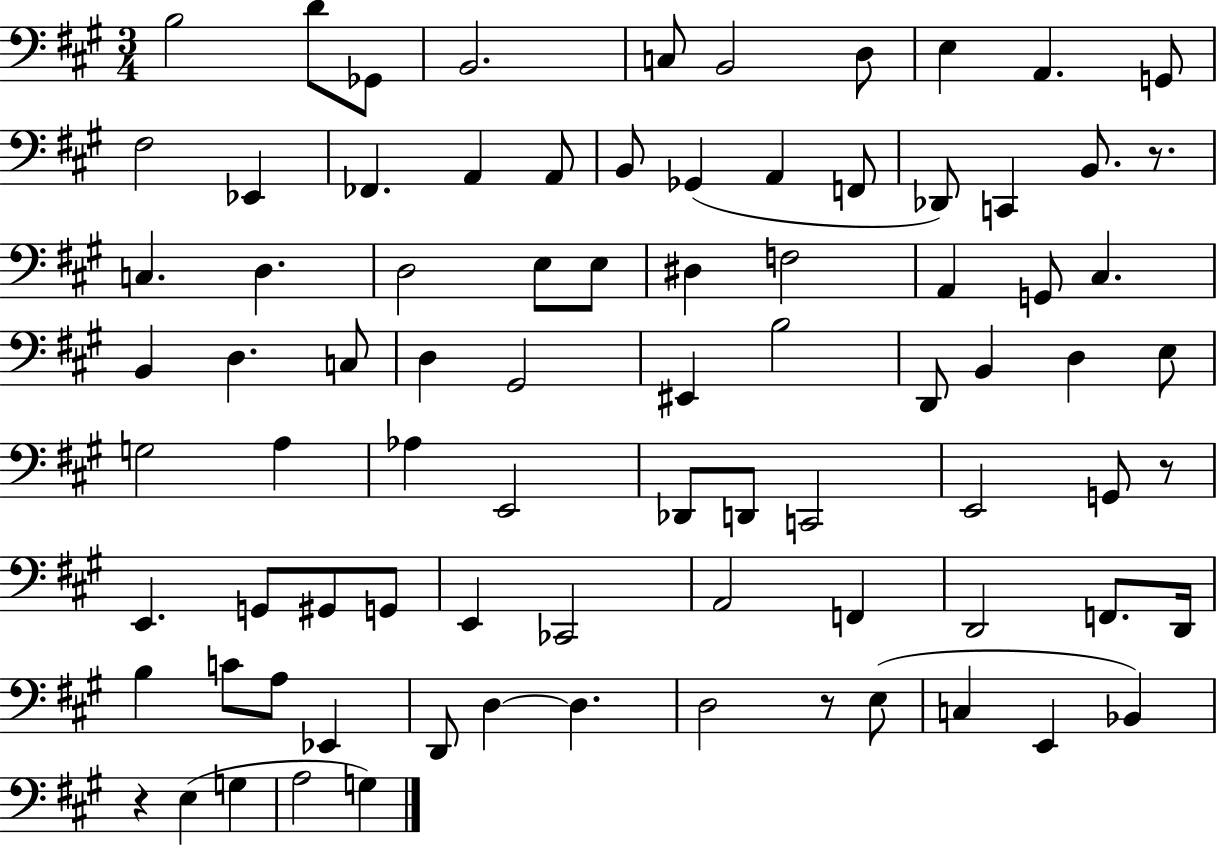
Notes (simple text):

B3/h D4/e Gb2/e B2/h. C3/e B2/h D3/e E3/q A2/q. G2/e F#3/h Eb2/q Fb2/q. A2/q A2/e B2/e Gb2/q A2/q F2/e Db2/e C2/q B2/e. R/e. C3/q. D3/q. D3/h E3/e E3/e D#3/q F3/h A2/q G2/e C#3/q. B2/q D3/q. C3/e D3/q G#2/h E#2/q B3/h D2/e B2/q D3/q E3/e G3/h A3/q Ab3/q E2/h Db2/e D2/e C2/h E2/h G2/e R/e E2/q. G2/e G#2/e G2/e E2/q Cb2/h A2/h F2/q D2/h F2/e. D2/s B3/q C4/e A3/e Eb2/q D2/e D3/q D3/q. D3/h R/e E3/e C3/q E2/q Bb2/q R/q E3/q G3/q A3/h G3/q